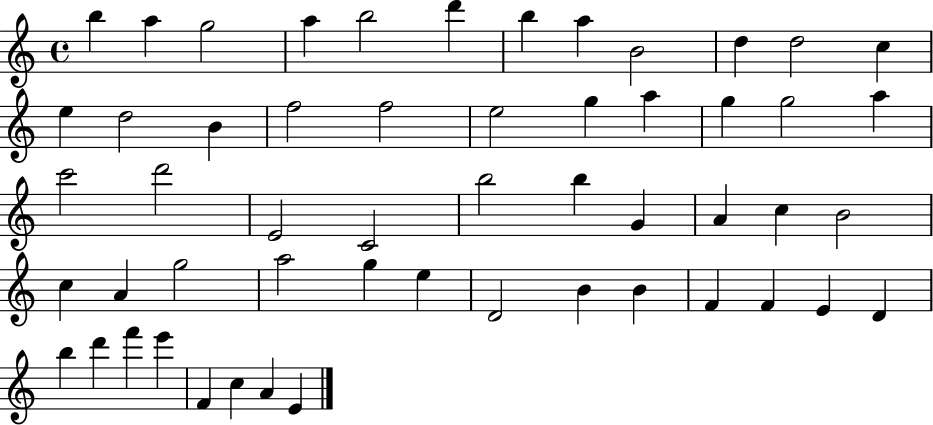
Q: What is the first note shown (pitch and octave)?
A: B5